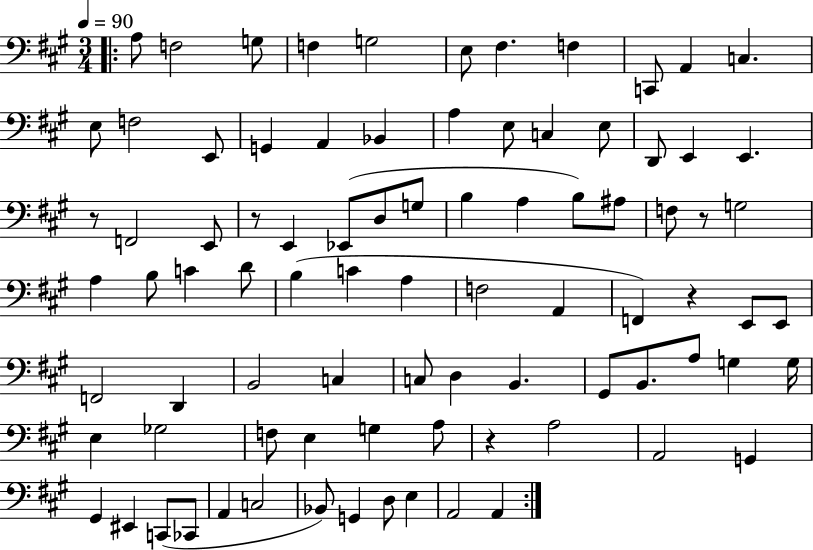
{
  \clef bass
  \numericTimeSignature
  \time 3/4
  \key a \major
  \tempo 4 = 90
  \repeat volta 2 { \bar ".|:" a8 f2 g8 | f4 g2 | e8 fis4. f4 | c,8 a,4 c4. | \break e8 f2 e,8 | g,4 a,4 bes,4 | a4 e8 c4 e8 | d,8 e,4 e,4. | \break r8 f,2 e,8 | r8 e,4 ees,8( d8 g8 | b4 a4 b8) ais8 | f8 r8 g2 | \break a4 b8 c'4 d'8 | b4( c'4 a4 | f2 a,4 | f,4) r4 e,8 e,8 | \break f,2 d,4 | b,2 c4 | c8 d4 b,4. | gis,8 b,8. a8 g4 g16 | \break e4 ges2 | f8 e4 g4 a8 | r4 a2 | a,2 g,4 | \break gis,4 eis,4 c,8( ces,8 | a,4 c2 | bes,8) g,4 d8 e4 | a,2 a,4 | \break }
}